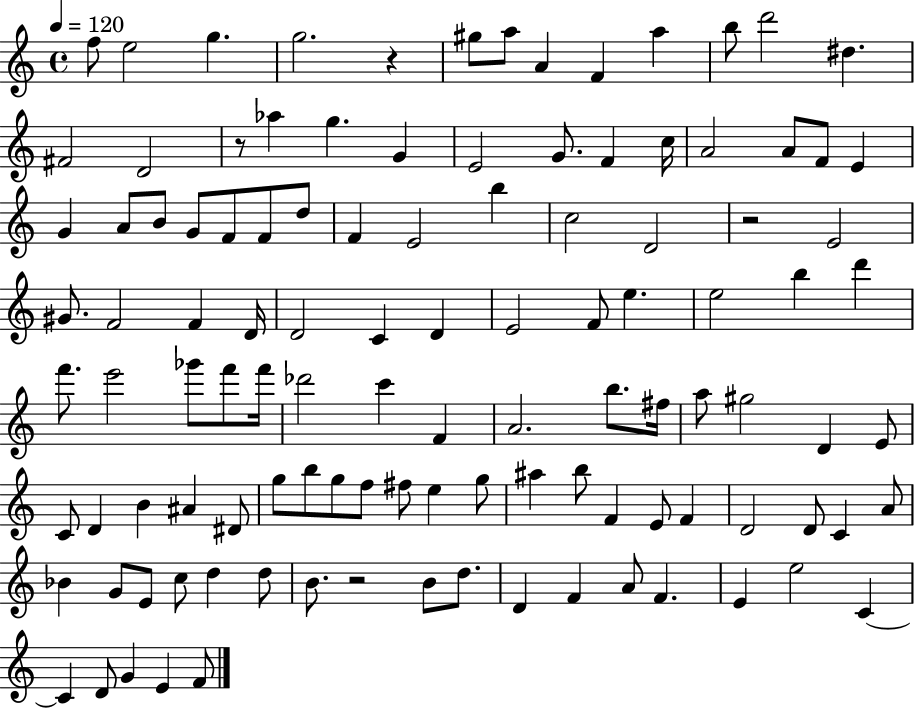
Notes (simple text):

F5/e E5/h G5/q. G5/h. R/q G#5/e A5/e A4/q F4/q A5/q B5/e D6/h D#5/q. F#4/h D4/h R/e Ab5/q G5/q. G4/q E4/h G4/e. F4/q C5/s A4/h A4/e F4/e E4/q G4/q A4/e B4/e G4/e F4/e F4/e D5/e F4/q E4/h B5/q C5/h D4/h R/h E4/h G#4/e. F4/h F4/q D4/s D4/h C4/q D4/q E4/h F4/e E5/q. E5/h B5/q D6/q F6/e. E6/h Gb6/e F6/e F6/s Db6/h C6/q F4/q A4/h. B5/e. F#5/s A5/e G#5/h D4/q E4/e C4/e D4/q B4/q A#4/q D#4/e G5/e B5/e G5/e F5/e F#5/e E5/q G5/e A#5/q B5/e F4/q E4/e F4/q D4/h D4/e C4/q A4/e Bb4/q G4/e E4/e C5/e D5/q D5/e B4/e. R/h B4/e D5/e. D4/q F4/q A4/e F4/q. E4/q E5/h C4/q C4/q D4/e G4/q E4/q F4/e